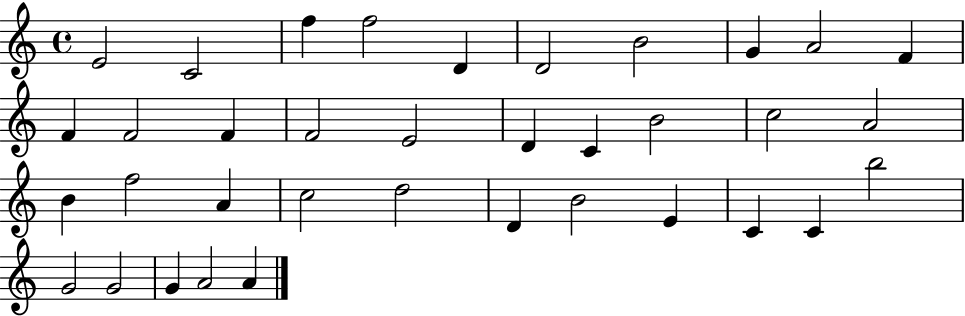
E4/h C4/h F5/q F5/h D4/q D4/h B4/h G4/q A4/h F4/q F4/q F4/h F4/q F4/h E4/h D4/q C4/q B4/h C5/h A4/h B4/q F5/h A4/q C5/h D5/h D4/q B4/h E4/q C4/q C4/q B5/h G4/h G4/h G4/q A4/h A4/q